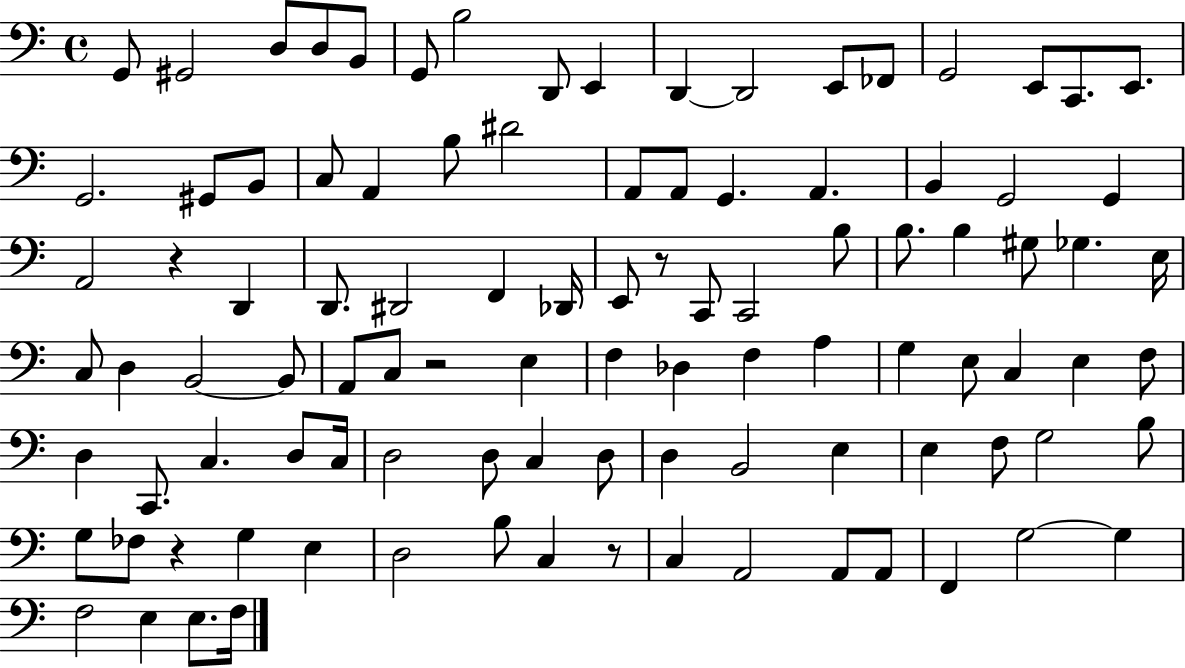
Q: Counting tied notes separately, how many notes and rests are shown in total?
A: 101